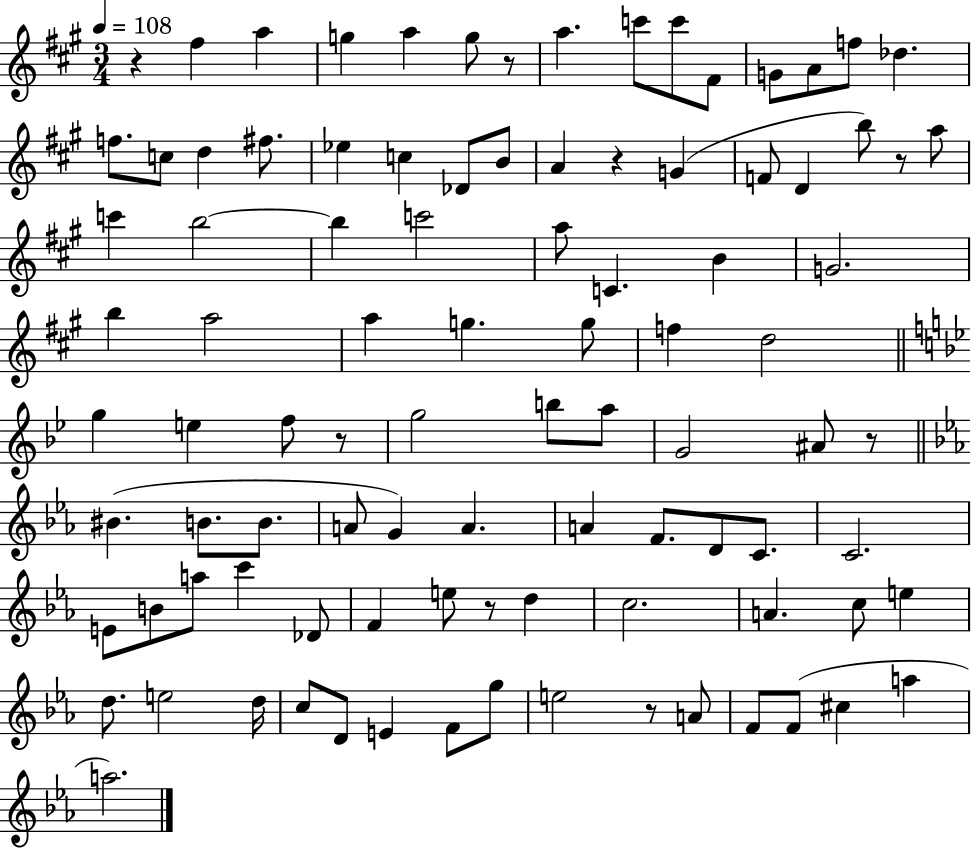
X:1
T:
M:3/4
L:1/8
Q:1/4=108
K:A
z2 f2 a2 | =g2 a2 =g z | a3 =c' =c' F | =G A =f _d3 |
=f3/2 =c d2 ^f3/2 | _e2 =c2 _D B | A2 z2 (=G2 | =F D2 b) z a |
=c'2 b4- | b2 =c'4 | a =C3 B2 | =G6 |
b2 a4 | a2 =g3 =g | =f2 d4 ||
K:Gm
g2 =e2 f z | g4 =b a | G4 ^A z ||
K:Eb
(^B3 =B3/2 =B3/2 | =A G2) =A3 | =A2 F3/2 D C3/2 | C6 |
=E =B =a c'2 _D | F2 =e z d2 | c6 | =A3 c =e2 |
d3/2 =e4 d/2 | c D =E2 F g | =e4 z =A | F (F ^c2 =a2 |
=a6) |]